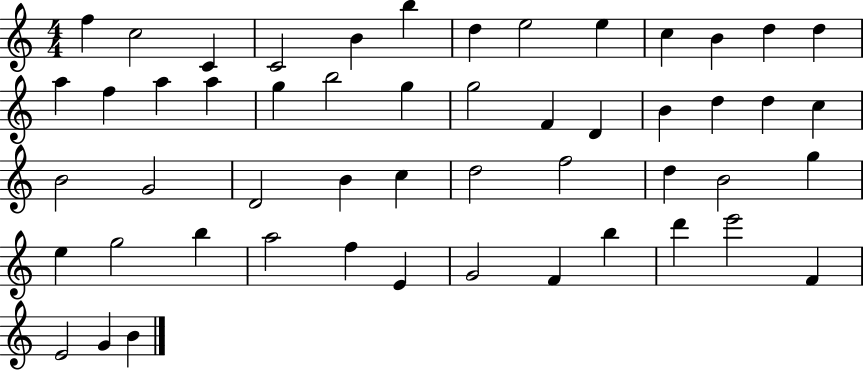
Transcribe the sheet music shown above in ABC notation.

X:1
T:
M:4/4
L:1/8
K:C
f2 c4 C2 | C4 B2 b2 | d2 e4 e2 | c2 B2 d2 d2 |
a2 f2 a2 a2 | g2 b4 g2 | g4 F2 D2 | B2 d2 d2 c2 |
B4 G4 | D4 B2 c2 | d4 f4 | d2 B4 g2 |
e2 g4 b2 | a4 f2 E2 | G4 F2 b2 | d'2 e'4 F2 |
E4 G2 B2 |]